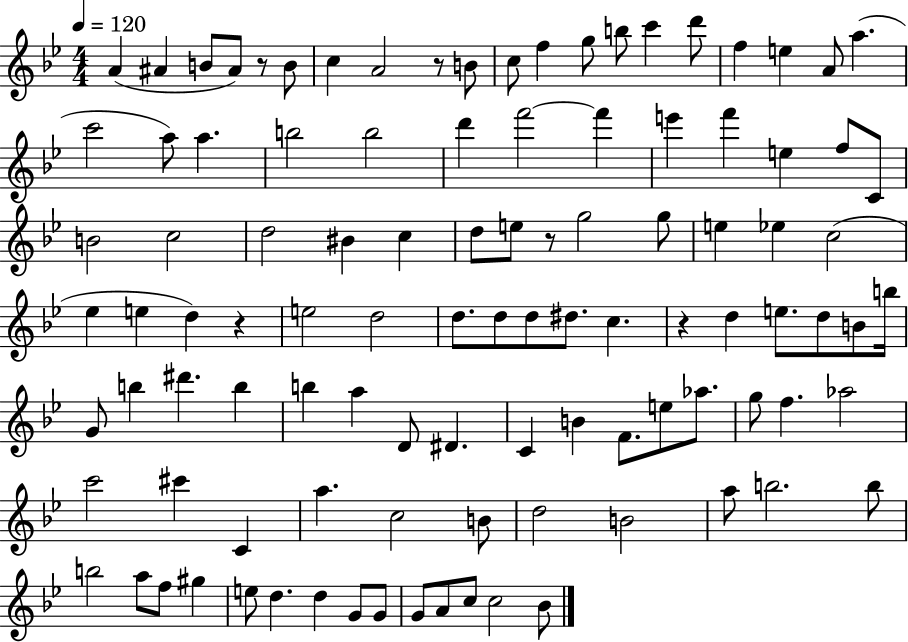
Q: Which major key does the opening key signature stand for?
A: Bb major